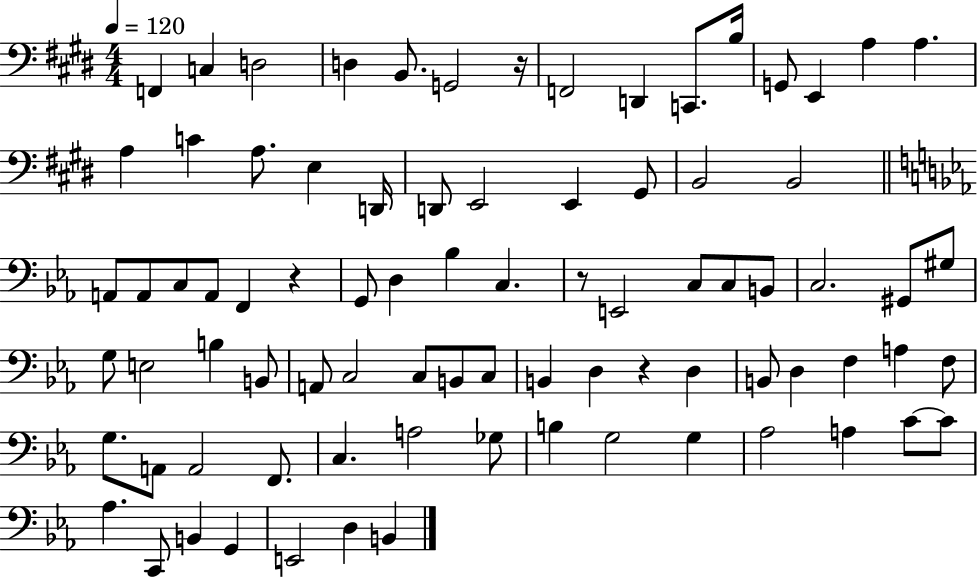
F2/q C3/q D3/h D3/q B2/e. G2/h R/s F2/h D2/q C2/e. B3/s G2/e E2/q A3/q A3/q. A3/q C4/q A3/e. E3/q D2/s D2/e E2/h E2/q G#2/e B2/h B2/h A2/e A2/e C3/e A2/e F2/q R/q G2/e D3/q Bb3/q C3/q. R/e E2/h C3/e C3/e B2/e C3/h. G#2/e G#3/e G3/e E3/h B3/q B2/e A2/e C3/h C3/e B2/e C3/e B2/q D3/q R/q D3/q B2/e D3/q F3/q A3/q F3/e G3/e. A2/e A2/h F2/e. C3/q. A3/h Gb3/e B3/q G3/h G3/q Ab3/h A3/q C4/e C4/e Ab3/q. C2/e B2/q G2/q E2/h D3/q B2/q